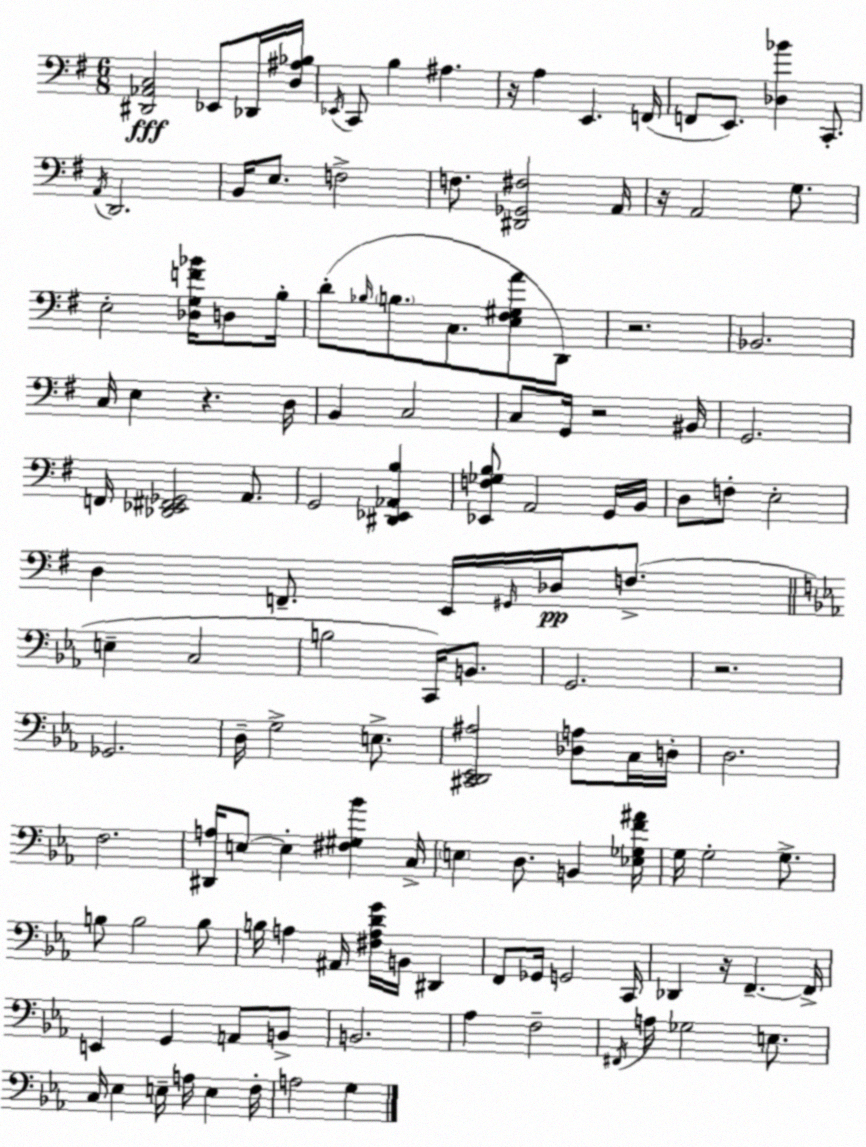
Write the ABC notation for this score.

X:1
T:
M:6/8
L:1/8
K:G clef=bass
!fff![^D,,_A,,C,]4 _E,, _D,,/2 [=D,^A,_B,]/2 | {/_E,,/2} C,, B,2 ^A,3 | z/2 A,2 E,,3 (=F,,/2 | =F,, E,,3/2) [_D,_B]2 .C,,3/2 |
{/A,,/2} D,,6 | B,,/2 E,3/2 !accent!=F,4 | =F,3/2 [^D,,_G,,^F,]4 A,,/2 | z/2 A,,4 G,3/2 |
.E,4 [_D,G,=F_B]/2 =D, .=B,/2 | (.D {_B,/2} =B,3/2 C,3/2 [E,F,^G,A] D,,) | z6 | _B,,6 |
C,/2 E,2 z3 D,/2 | B,,2 C,4 | C, G,,/2 z4 ^B,,/2 | G,,6 |
=F,,/2 [_D,,_E,,^F,,_G,,]4 A,,3/2 | G,,4 [^D,,_E,,_A,,B,]2 | [_E,,=F,_G,B,] A,,4 =G,,/2 B,,/2 | D, .=F, .E,4 |
D,2 !tenuto!=F,,3/2 E,,/2 {^G,,/2} !pp!_D,/2 (!accent!=F,3/2 ||
K:Eb clef=bass
!tenuto!=E,2 C,4 | =B,4 C,,/2) =B,,3/2 | G,,6 | z6 |
_G,,6 | !tenuto!D,/2 !accent!G,4 !accent!=E,3/2 | [^C,,D,,E,,^A,]4 [_D,=A,] =C,/2 .=D,/2 | D,6 |
F,6 | [^D,,=A,]/2 =E,- .=E,2 [^F,^G,B]2 !accent!C,/2 | =E,2 D,3/2 =B,,2 [_E,_G,F^A]/2 | G,/2 .G,4 !accent!G,3/2 |
=B, =B,4 =B, | =B,/2 =A,2 ^A,,/2 [^F,=A,DG]/2 =B,,/2 ^D,,2 | F,, _G,,/2 =G,,4 C,,/2 | _D,,2 z/2 !tenuto!F,,3- !accent!F,,/2 |
=E,,2 G,,2 =A,, !accent!=B,, | =B,,6 | A,2 !tenuto!F,4 | {/^F,,/2} =A,/2 _G,4 =E,3/2 |
C,/2 E,2 !tenuto!=E,/2 =A,/2 =E,2 .F,/2 | =A,4 G,2 |]